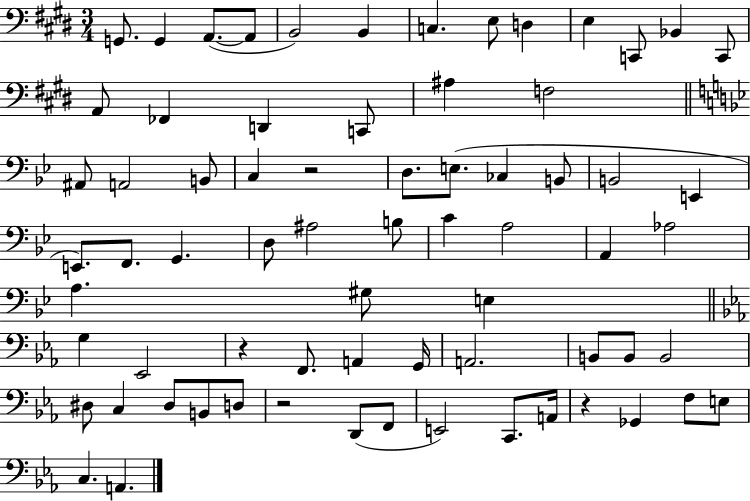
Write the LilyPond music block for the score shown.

{
  \clef bass
  \numericTimeSignature
  \time 3/4
  \key e \major
  g,8. g,4 a,8.~( a,8 | b,2) b,4 | c4. e8 d4 | e4 c,8 bes,4 c,8 | \break a,8 fes,4 d,4 c,8 | ais4 f2 | \bar "||" \break \key g \minor ais,8 a,2 b,8 | c4 r2 | d8. e8.( ces4 b,8 | b,2 e,4 | \break e,8.) f,8. g,4. | d8 ais2 b8 | c'4 a2 | a,4 aes2 | \break a4. gis8 e4 | \bar "||" \break \key ees \major g4 ees,2 | r4 f,8. a,4 g,16 | a,2. | b,8 b,8 b,2 | \break dis8 c4 dis8 b,8 d8 | r2 d,8( f,8 | e,2) c,8. a,16 | r4 ges,4 f8 e8 | \break c4. a,4. | \bar "|."
}